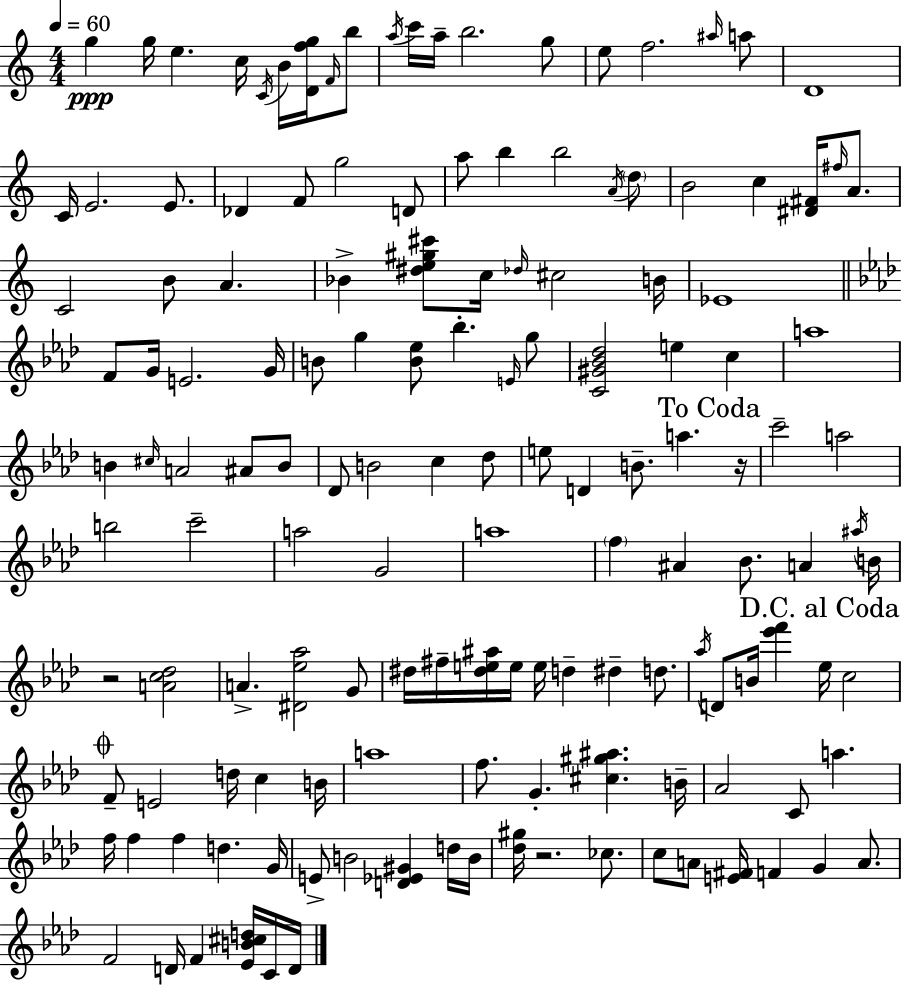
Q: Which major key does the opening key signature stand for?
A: C major